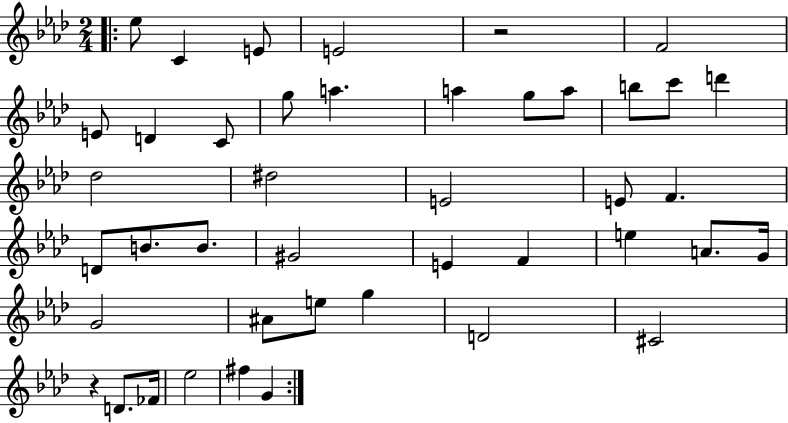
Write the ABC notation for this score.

X:1
T:
M:2/4
L:1/8
K:Ab
|: e C2 =E | =E4 | z4 | F4 |
=E =D2 C | g =a3 | =a2 g =a | =b c' =d'2 |
d4 | ^d4 | =E4 | =E F3 |
=D =B3/2 =B3/2 | ^G4 | =E2 F2 | =e2 =A3/2 G/2 |
G4 | ^A =e g2 | =D4 | ^C4 |
z2 =D3/2 _F/2 | e4 | ^f2 G2 :|